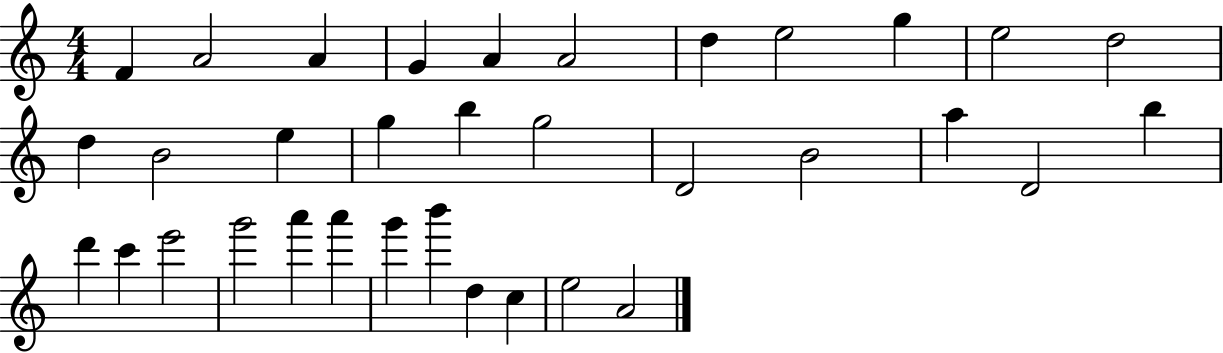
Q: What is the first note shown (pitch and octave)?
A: F4